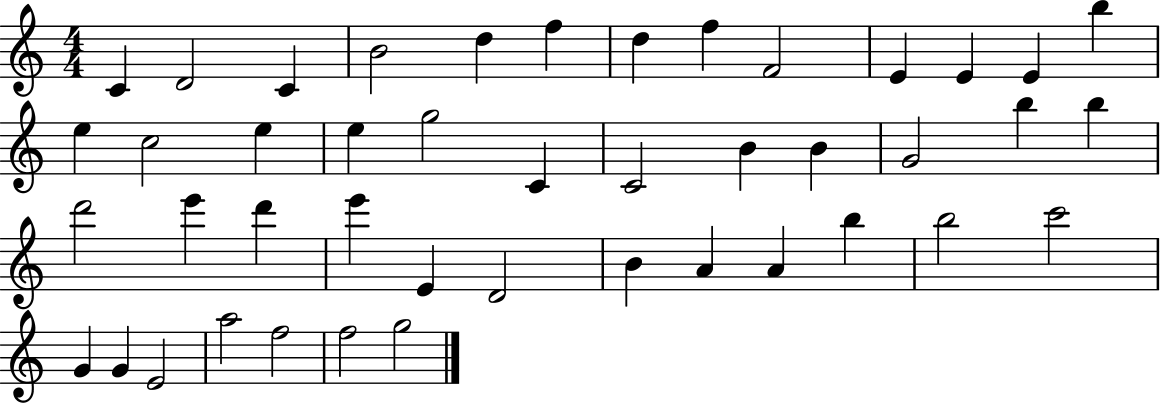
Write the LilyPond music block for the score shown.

{
  \clef treble
  \numericTimeSignature
  \time 4/4
  \key c \major
  c'4 d'2 c'4 | b'2 d''4 f''4 | d''4 f''4 f'2 | e'4 e'4 e'4 b''4 | \break e''4 c''2 e''4 | e''4 g''2 c'4 | c'2 b'4 b'4 | g'2 b''4 b''4 | \break d'''2 e'''4 d'''4 | e'''4 e'4 d'2 | b'4 a'4 a'4 b''4 | b''2 c'''2 | \break g'4 g'4 e'2 | a''2 f''2 | f''2 g''2 | \bar "|."
}